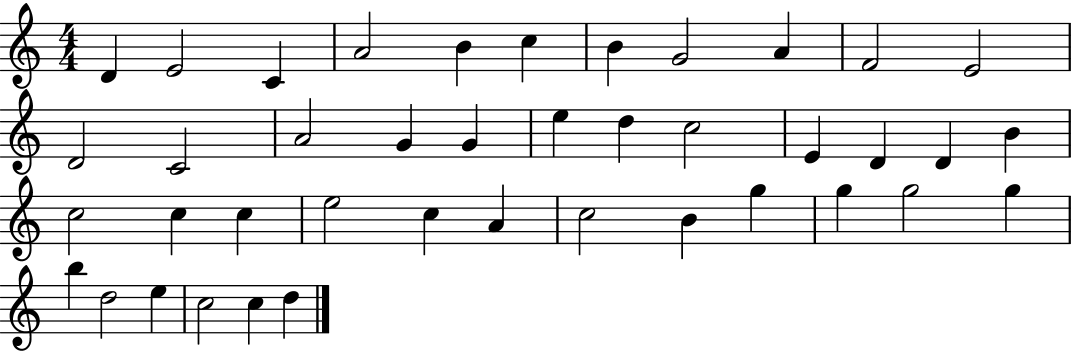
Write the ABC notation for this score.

X:1
T:
M:4/4
L:1/8
K:C
D2 E4 C2 | A4 B2 c2 | B2 G4 A2 | F4 E4 |
D4 C4 | A4 G2 G2 | e2 d2 c4 | E2 D2 D2 B2 |
c4 c2 c2 | e4 c2 A2 | c4 B2 g2 | g2 g4 g2 |
b2 d4 e2 | c4 c2 d2 |]